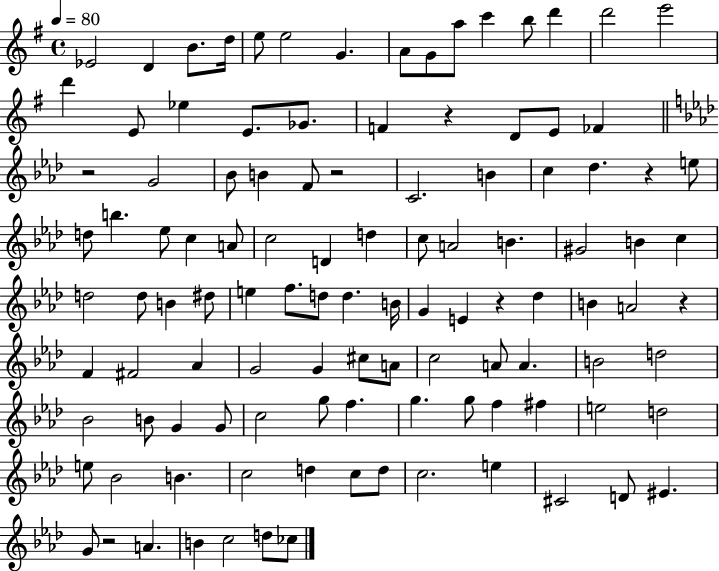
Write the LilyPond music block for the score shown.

{
  \clef treble
  \time 4/4
  \defaultTimeSignature
  \key g \major
  \tempo 4 = 80
  ees'2 d'4 b'8. d''16 | e''8 e''2 g'4. | a'8 g'8 a''8 c'''4 b''8 d'''4 | d'''2 e'''2 | \break d'''4 e'8 ees''4 e'8. ges'8. | f'4 r4 d'8 e'8 fes'4 | \bar "||" \break \key aes \major r2 g'2 | bes'8 b'4 f'8 r2 | c'2. b'4 | c''4 des''4. r4 e''8 | \break d''8 b''4. ees''8 c''4 a'8 | c''2 d'4 d''4 | c''8 a'2 b'4. | gis'2 b'4 c''4 | \break d''2 d''8 b'4 dis''8 | e''4 f''8. d''8 d''4. b'16 | g'4 e'4 r4 des''4 | b'4 a'2 r4 | \break f'4 fis'2 aes'4 | g'2 g'4 cis''8 a'8 | c''2 a'8 a'4. | b'2 d''2 | \break bes'2 b'8 g'4 g'8 | c''2 g''8 f''4. | g''4. g''8 f''4 fis''4 | e''2 d''2 | \break e''8 bes'2 b'4. | c''2 d''4 c''8 d''8 | c''2. e''4 | cis'2 d'8 eis'4. | \break g'8 r2 a'4. | b'4 c''2 d''8 ces''8 | \bar "|."
}